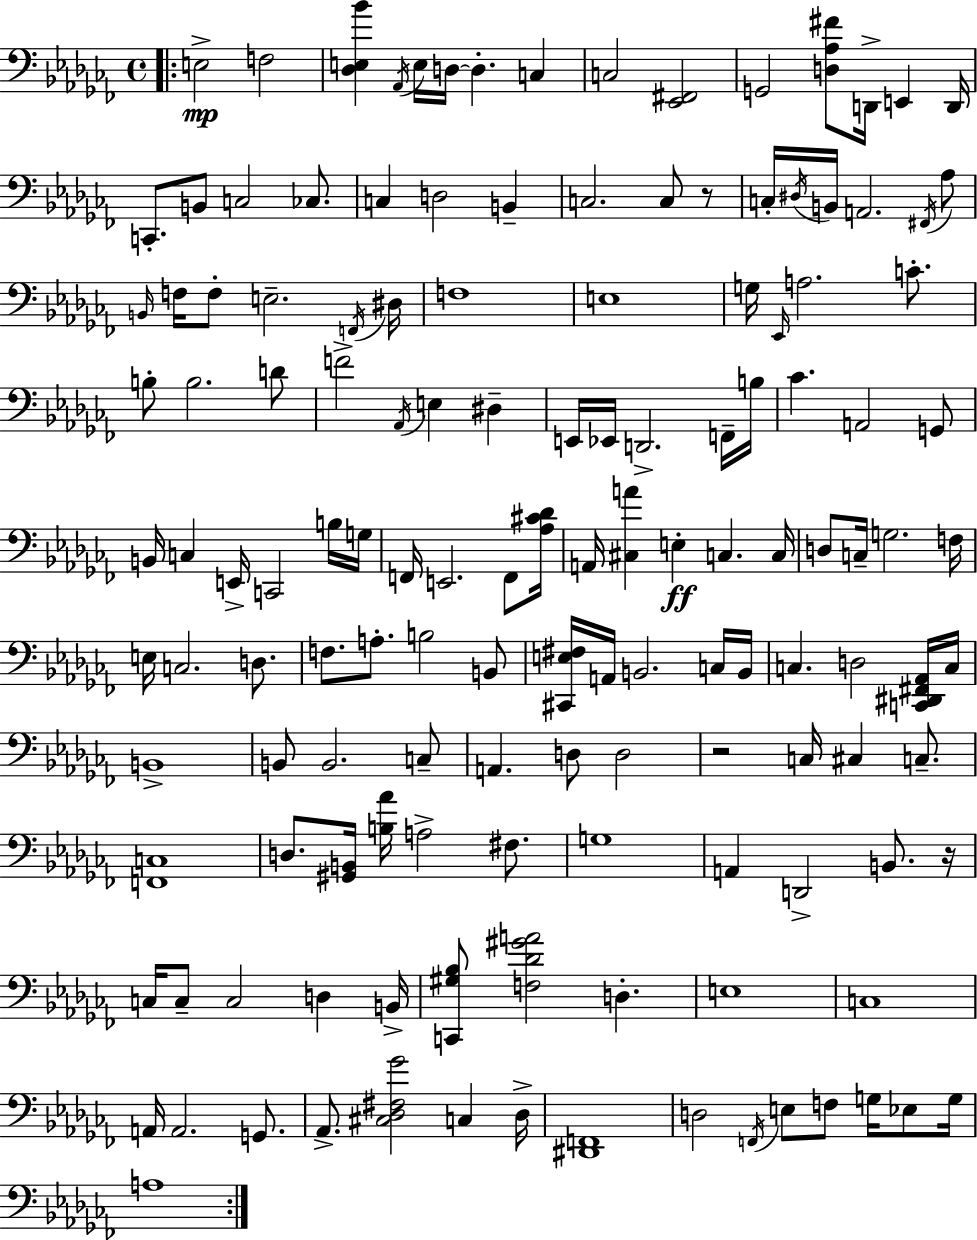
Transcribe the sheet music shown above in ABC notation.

X:1
T:
M:C
L:1/8
K:Abm clef=bass
|: !mp!!accent!=E,4 =F,4 | [D,=E,B]2 {/A,,/2} =E,/2 =D,/2- .=D,3 =C,2 | =C,4 [E,,^F,,]4 | =G,,4 [=D,A,^F] !accent!=D,,/2 =E,,2 =D,,/2 |
.=C,,3/2 =B,, =C,4 _C,3/2 | =C,2 =D,4 !tenuto!=B,,2 | =C,6 =C, z | .=C,/2 {/^D,/2} =B,,/2 =A,,6 {/^F,,/2} _A, |
{=B,,/2} =F,/2 .=F, !tenuto!=E,6 {/=F,,/2} ^D,/2 | =F,8 | =E,8 | =G,/2 {E,,/2} =A,6 .=C3/2 |
.=B, =B,6 =D | !accent!=F4 {/A,,/2} =E,2 !tenuto!^D,2 | =E,,/2 _E,,/2 !accent!=D,,6 !tenuto!=F,,/2 =B,/2 | C3 =A,,4 =G,, |
=B,,/2 =C,2 !accent!=E,,/2 =C,,4 =B,/2 =G,/2 | =F,,/2 =E,,6 =F,, [A,^CD]/2 | =A,,/2 [^C,=A]2 !ff!.=E,2 =C,3 =C,/2 | =D, !tenuto!=C,/2 =G,6 =F,/2 |
=E,/2 =C,6 =D,3/2 | =F,3/2 .=A,3/2 =B,4 =B,, | [^C,,=E,^F,]/2 =A,,/2 =B,,6 =C,/2 =B,,/2 | =C,3 =D,4 [=C,,^D,,^F,,A,,]/2 =C,/2 |
!accent!=B,,8 | =B,, =B,,6 !tenuto!=C, | =A,,3 =D, =D,4 | z4 =C,/2 ^C,2 !tenuto!=C,3/2 |
[=F,,=C,]8 | =D,3/2 [^G,,=B,,]/2 [=B,A]/2 !accent!=A,4 ^F,3/2 | =G,8 | =A,,2 !accent!=D,,4 =B,,3/2 z/2 |
=C,/2 !tenuto!=C, =C,4 =D,2 !accent!=B,,/2 | [=C,,^G,B,] [=F,D^G=A]4 .=D,3 | =E,8 | =C,8 |
=A,,/2 =A,,6 =G,,3/2 | !accent!A,,3/2 [^C,D,^F,G]4 =C,2 !accent!D,/2 | [^D,,=F,,]8 | =D,4 {/=F,,/2} =E, =F, =G,/2 _E, =G,/2 |
=A,8 :|